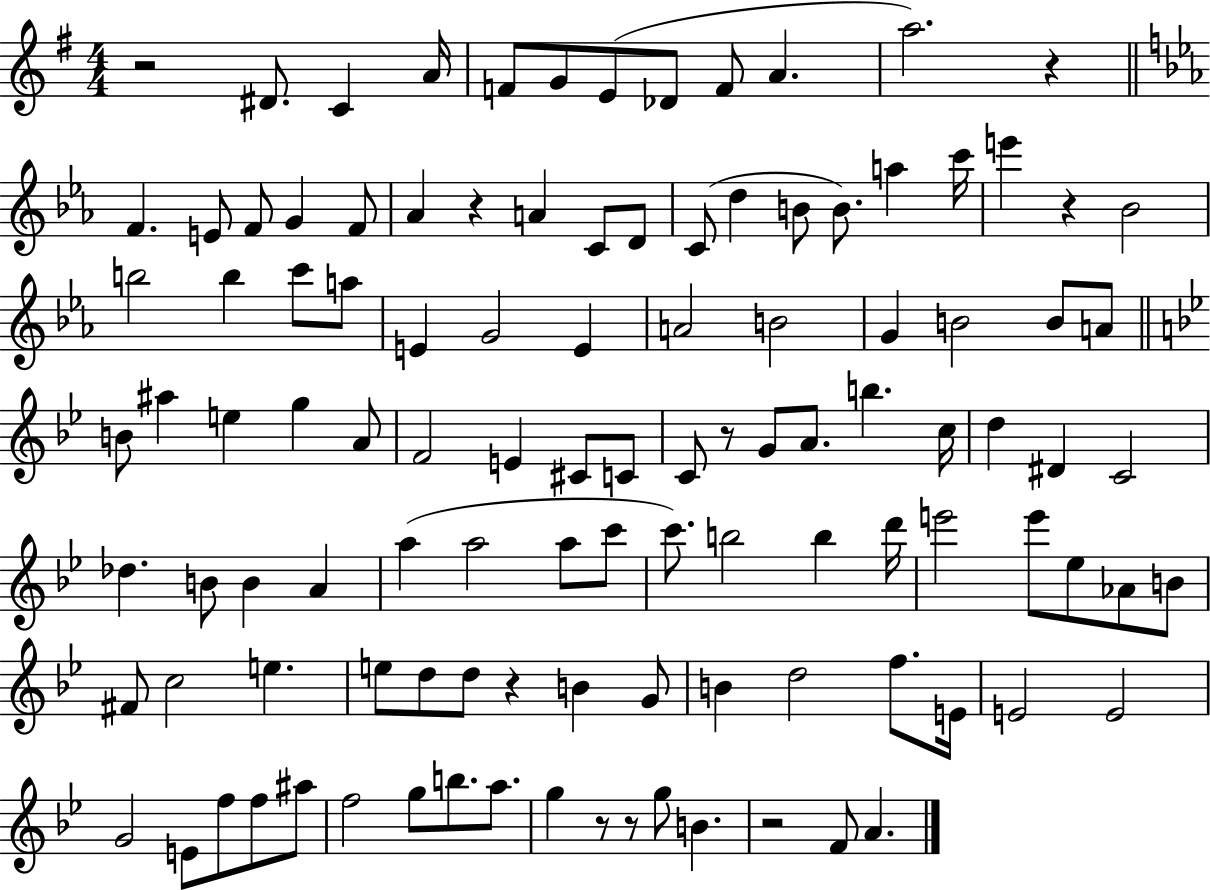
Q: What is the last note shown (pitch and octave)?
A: A4